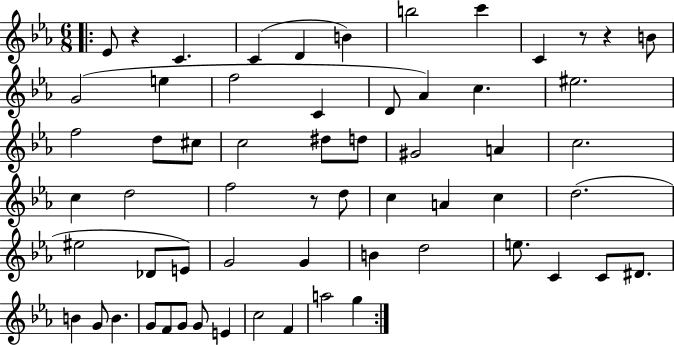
{
  \clef treble
  \numericTimeSignature
  \time 6/8
  \key ees \major
  \repeat volta 2 { \bar ".|:" ees'8 r4 c'4. | c'4( d'4 b'4) | b''2 c'''4 | c'4 r8 r4 b'8 | \break g'2( e''4 | f''2 c'4 | d'8 aes'4) c''4. | eis''2. | \break f''2 d''8 cis''8 | c''2 dis''8 d''8 | gis'2 a'4 | c''2. | \break c''4 d''2 | f''2 r8 d''8 | c''4 a'4 c''4 | d''2.( | \break eis''2 des'8 e'8) | g'2 g'4 | b'4 d''2 | e''8. c'4 c'8 dis'8. | \break b'4 g'8 b'4. | g'8 f'8 g'8 g'8 e'4 | c''2 f'4 | a''2 g''4 | \break }
}